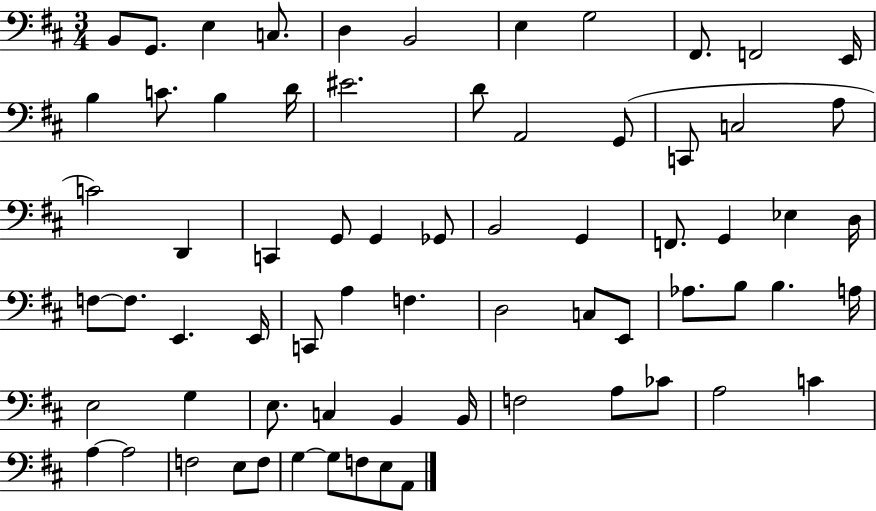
X:1
T:
M:3/4
L:1/8
K:D clef=bass
B,, G,,3/2 E,2 =C,3/2 | D,2 B,,4 | E,2 G,4 | F,,3/2 =F,,4 E,,/2 |
B,2 =C3/2 B,2 D/2 | ^E6 | D A,,4 (G,, | =C,, =C,4 A, |
=C4) D,,2 | =C,,2 G,, G,,2 _G,, | B,,4 G,,2 | =F,,3/2 G,,2 _E,2 D,/2 |
=F,- =F,3/2 E,,3 E,,/2 | =C,, A,2 =F,3 | D,4 =C, E,, | _A,3/2 B, B,3 =A,/2 |
E,4 G,2 | E,3/2 =C,2 B,,2 B,,/2 | =F,4 A, _C | A,4 =C2 |
A,2- A,4 | =F,4 E, =F, | G,2- G, =F, E, A,, |]